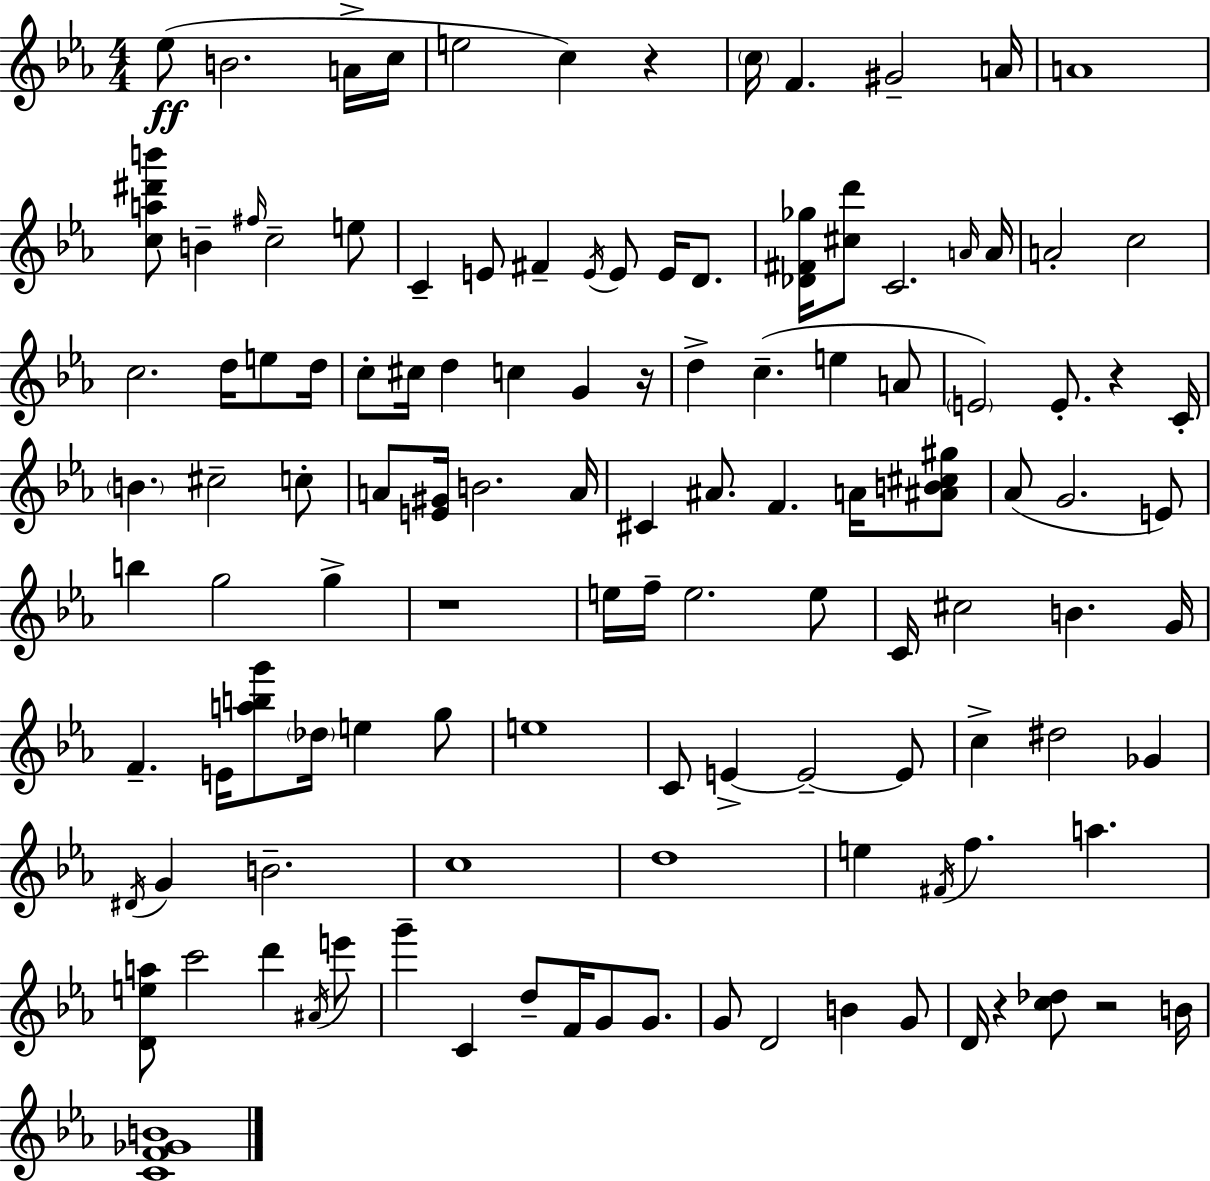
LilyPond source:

{
  \clef treble
  \numericTimeSignature
  \time 4/4
  \key ees \major
  ees''8(\ff b'2. a'16-> c''16 | e''2 c''4) r4 | \parenthesize c''16 f'4. gis'2-- a'16 | a'1 | \break <c'' a'' dis''' b'''>8 b'4-- \grace { fis''16 } c''2-- e''8 | c'4-- e'8 fis'4-- \acciaccatura { e'16 } e'8 e'16 d'8. | <des' fis' ges''>16 <cis'' d'''>8 c'2. \grace { a'16 } a'16 | a'2-. c''2 | \break c''2. d''16 e''8 d''16 | c''8-. cis''16 d''4 c''4 g'4 r16 | d''4-> c''4.--( e''4 a'8 | \parenthesize e'2) e'8.-. r4 c'16-. | \break \parenthesize b'4. cis''2-- c''8-. | a'8 <e' gis'>16 b'2. a'16 | cis'4 ais'8. f'4. a'16 <ais' b' cis'' gis''>8 | aes'8( g'2. e'8) | \break b''4 g''2 g''4-> | r1 | e''16 f''16-- e''2. e''8 | c'16 cis''2 b'4. g'16 | \break f'4.-- e'16 <a'' b'' g'''>8 \parenthesize des''16 e''4 g''8 | e''1 | c'8 e'4->~ e'2--~ e'8 | c''4-> dis''2 ges'4 | \break \acciaccatura { dis'16 } g'4 b'2.-- | c''1 | d''1 | e''4 \acciaccatura { fis'16 } f''4. a''4. | \break <d' e'' a''>8 c'''2 d'''4 \acciaccatura { ais'16 } e'''8 | g'''4-- c'4 d''8-- f'16 g'8 g'8. | g'8 d'2 b'4 g'8 | d'16 r4 <c'' des''>8 r2 b'16 | \break <c' f' ges' b'>1 | \bar "|."
}